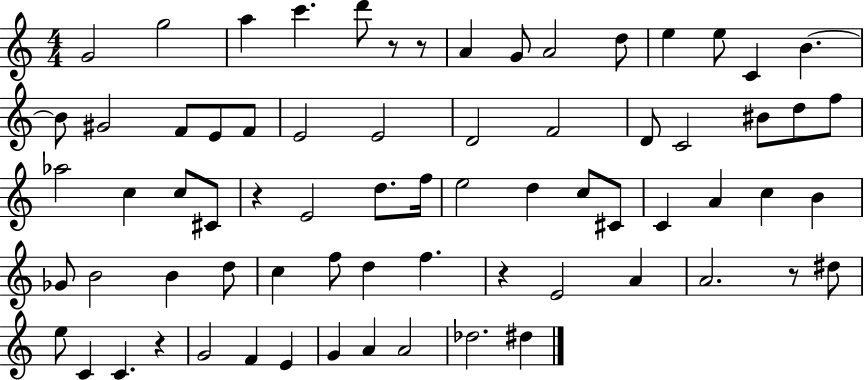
G4/h G5/h A5/q C6/q. D6/e R/e R/e A4/q G4/e A4/h D5/e E5/q E5/e C4/q B4/q. B4/e G#4/h F4/e E4/e F4/e E4/h E4/h D4/h F4/h D4/e C4/h B#4/e D5/e F5/e Ab5/h C5/q C5/e C#4/e R/q E4/h D5/e. F5/s E5/h D5/q C5/e C#4/e C4/q A4/q C5/q B4/q Gb4/e B4/h B4/q D5/e C5/q F5/e D5/q F5/q. R/q E4/h A4/q A4/h. R/e D#5/e E5/e C4/q C4/q. R/q G4/h F4/q E4/q G4/q A4/q A4/h Db5/h. D#5/q